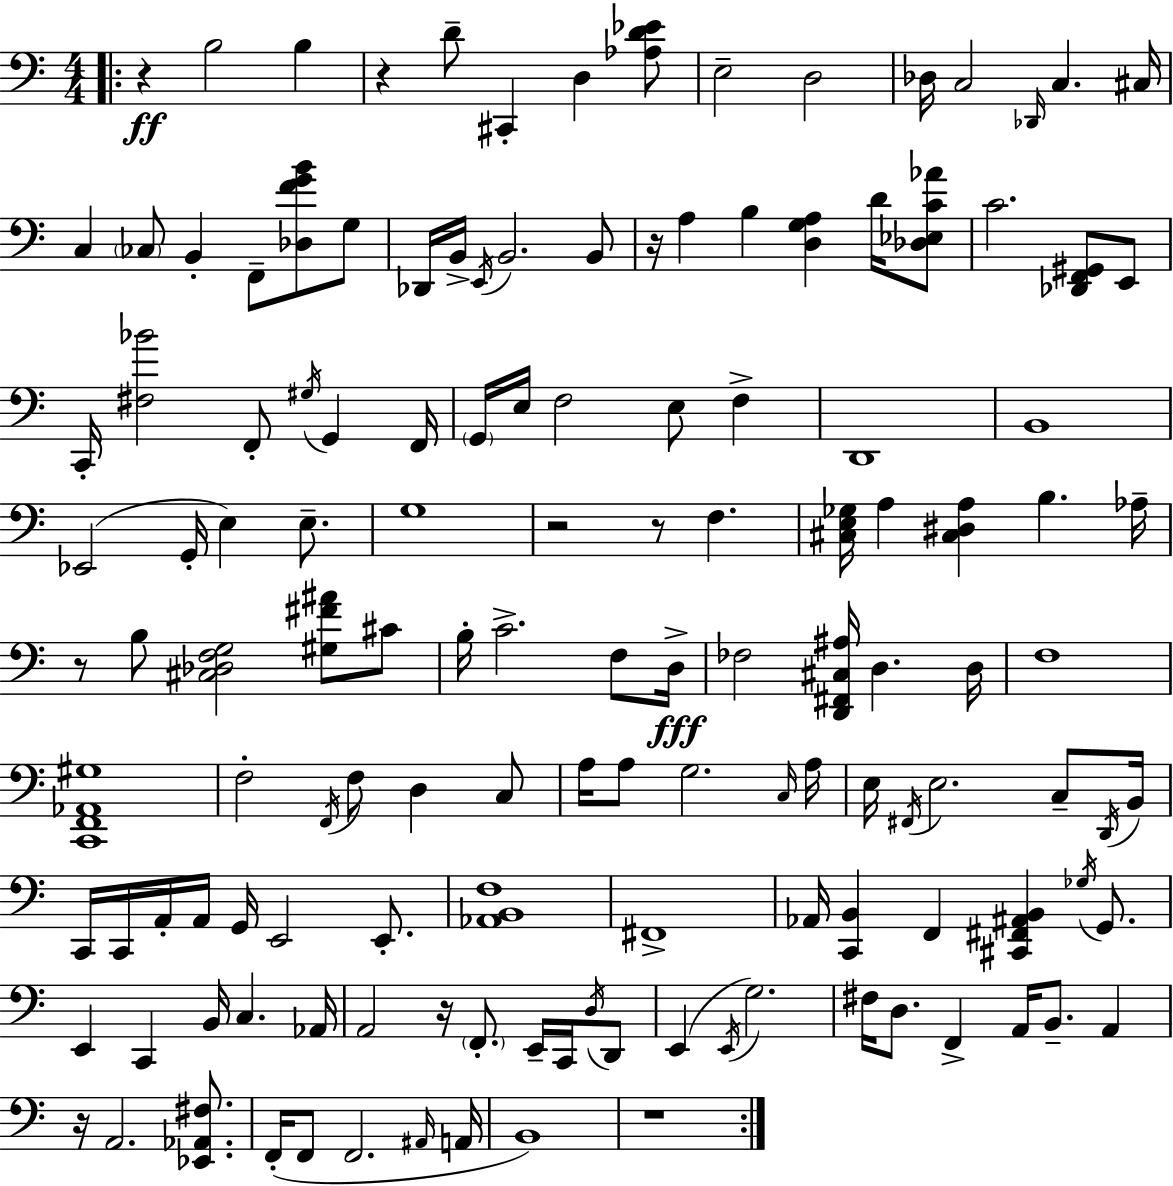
R/q B3/h B3/q R/q D4/e C#2/q D3/q [Ab3,D4,Eb4]/e E3/h D3/h Db3/s C3/h {Db2/s} C3/q. C#3/s C3/q Cb3/e B2/q F2/e [Db3,F4,G4,B4]/e G3/e Db2/s B2/s {E2/s} B2/h. B2/e R/s A3/q B3/q [D3,G3,A3]/q D4/s [Db3,Eb3,C4,Ab4]/e C4/h. [Db2,F2,G#2]/e E2/e C2/s [F#3,Bb4]/h F2/e {G#3/s} G2/q F2/s G2/s E3/s F3/h E3/e F3/q D2/w B2/w Eb2/h G2/s E3/q E3/e. G3/w R/h R/e F3/q. [C#3,E3,Gb3]/s A3/q [C#3,D#3,A3]/q B3/q. Ab3/s R/e B3/e [C#3,Db3,F3,G3]/h [G#3,F#4,A#4]/e C#4/e B3/s C4/h. F3/e D3/s Fb3/h [D2,F#2,C#3,A#3]/s D3/q. D3/s F3/w [C2,F2,Ab2,G#3]/w F3/h {F2/s} F3/e D3/q C3/e A3/s A3/e G3/h. {C3/s} A3/s E3/s {F#2/s} E3/h. C3/e {D2/s} B2/s C2/s C2/s A2/s A2/s G2/s E2/h E2/e. [Ab2,B2,F3]/w F#2/w Ab2/s [C2,B2]/q F2/q [C#2,F#2,A#2,B2]/q {Gb3/s} G2/e. E2/q C2/q B2/s C3/q. Ab2/s A2/h R/s F2/e. E2/s C2/s {D3/s} D2/e E2/q {E2/s} G3/h. F#3/s D3/e. F2/q A2/s B2/e. A2/q R/s A2/h. [Eb2,Ab2,F#3]/e. F2/s F2/e F2/h. {A#2/s} A2/s B2/w R/w